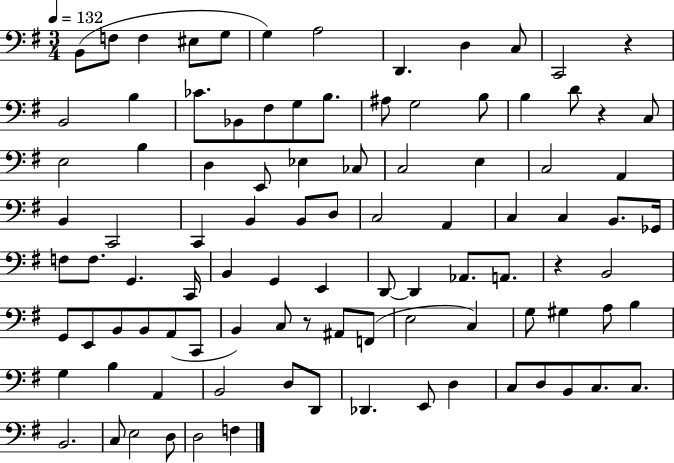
X:1
T:
M:3/4
L:1/8
Q:1/4=132
K:G clef=bass
(B,, =F, =F,2 ^E, G, | G,2) A,4 | D,,3 D,2 C, | C,,4 z2 |
B,,4 B,2 | _C3/2 _B,, F, G, =B,3/2 | ^A, G,4 B, | B,2 D z2 C, |
E,4 B,2 | D,2 E,, _E,2 _C, | C,4 E,2 | C,4 A,,2 |
B,,2 C,,4 | C,,2 B,,2 B,, D, | C,4 A,,2 | C,2 C,2 B,,3/2 _G,,/2 |
=F, =F,3/2 G,,3 C,,/2 | B,,2 G,,2 E,,2 | D,,- D,,2 _A,,3/2 =A,,3/2 | z2 B,,4 |
G,, E,, B,, B,, (A,, C,, | B,,2) C, z ^A,, (=F,, | E,4 C,2) | G, ^G,2 A, B,2 |
G,2 B,2 A,,2 | B,,4 D, D,, | _D,,3 E,, =D,2 | C, D, B,, C,3/2 C,3/2 |
B,,6 | C, E,4 D, | D,4 =F,2 |]